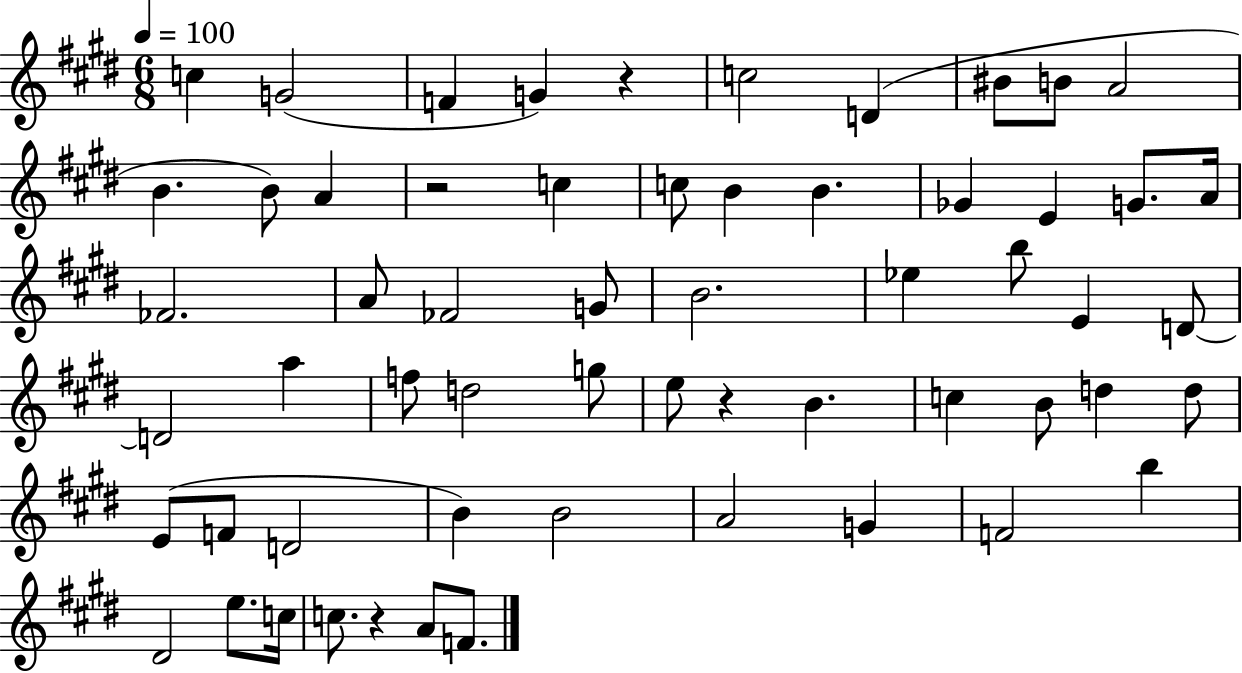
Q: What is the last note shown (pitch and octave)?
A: F4